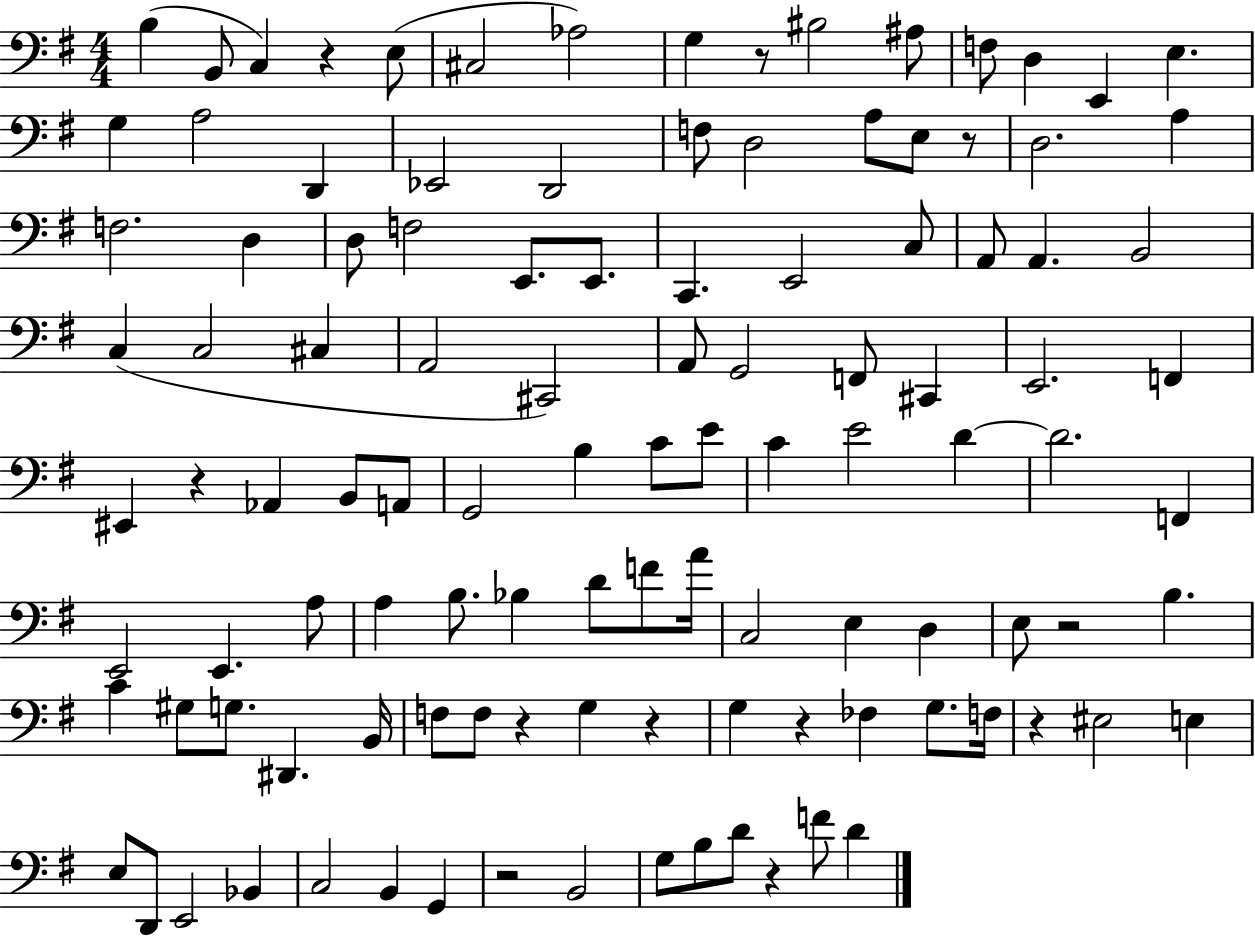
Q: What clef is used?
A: bass